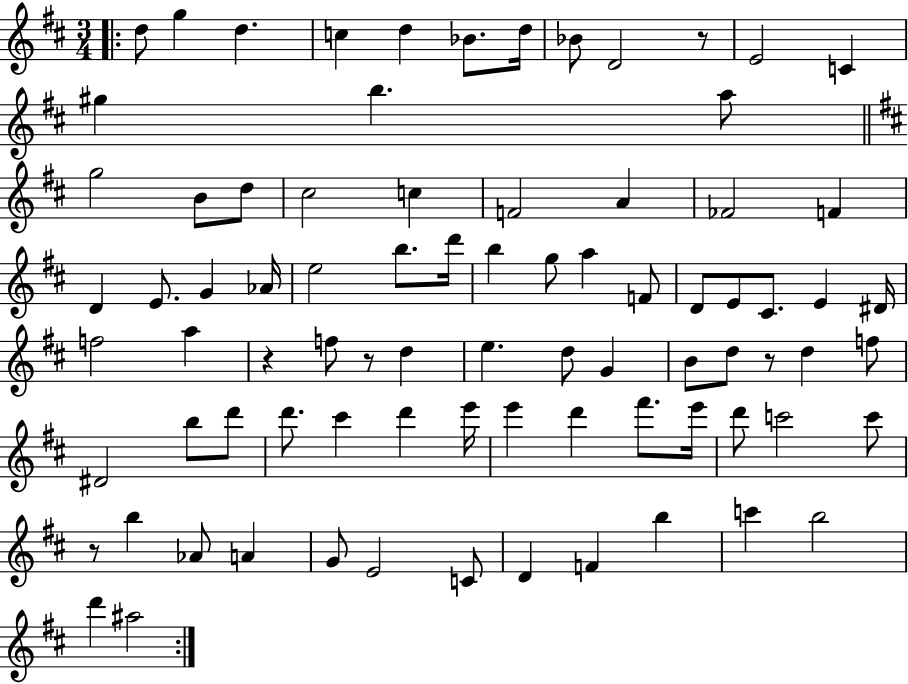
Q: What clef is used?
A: treble